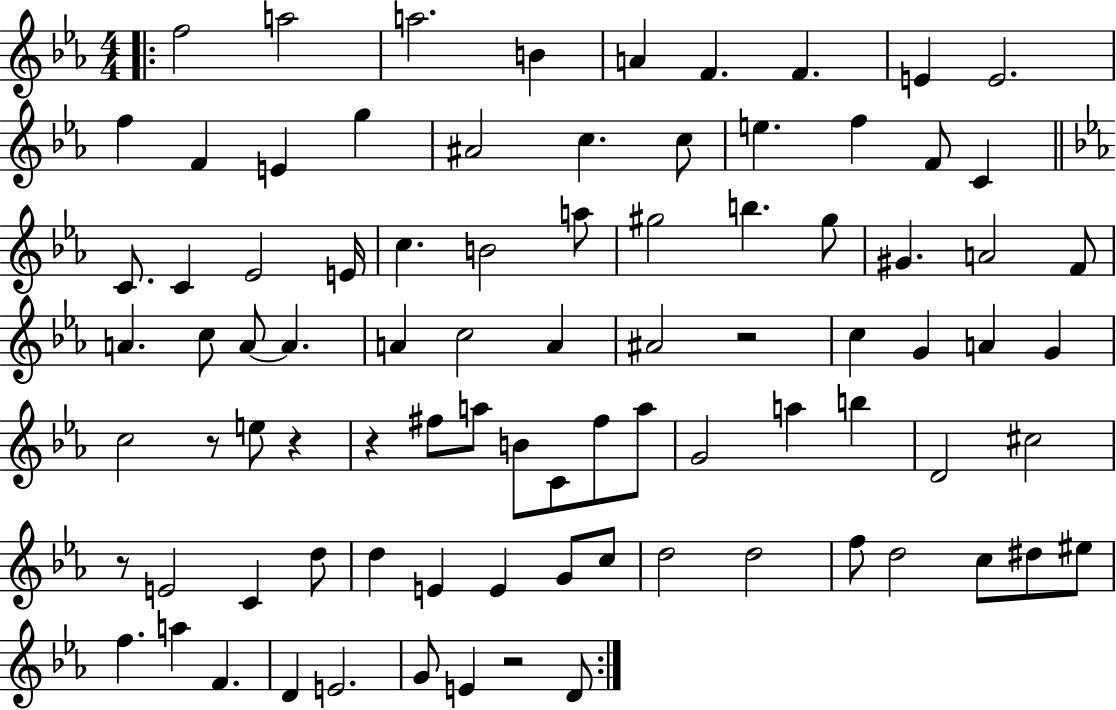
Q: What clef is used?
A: treble